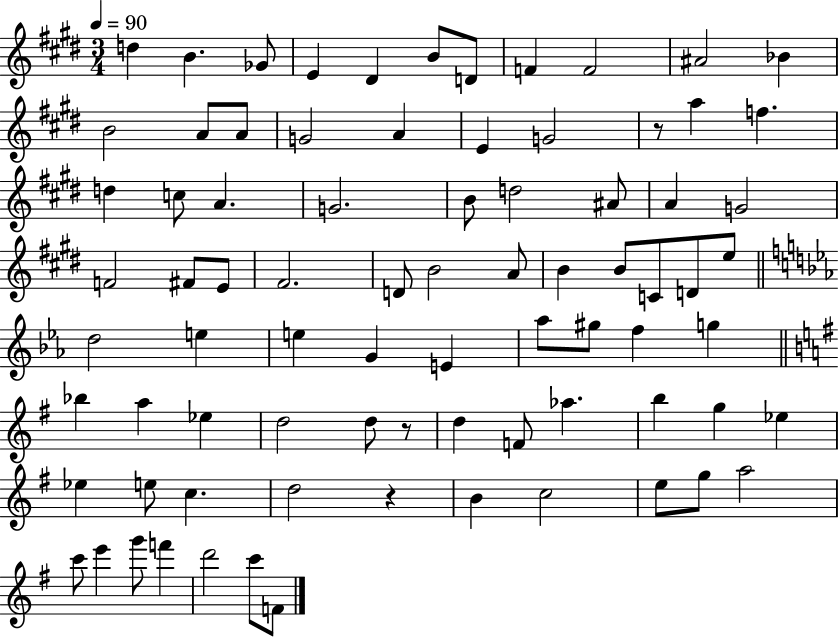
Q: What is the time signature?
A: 3/4